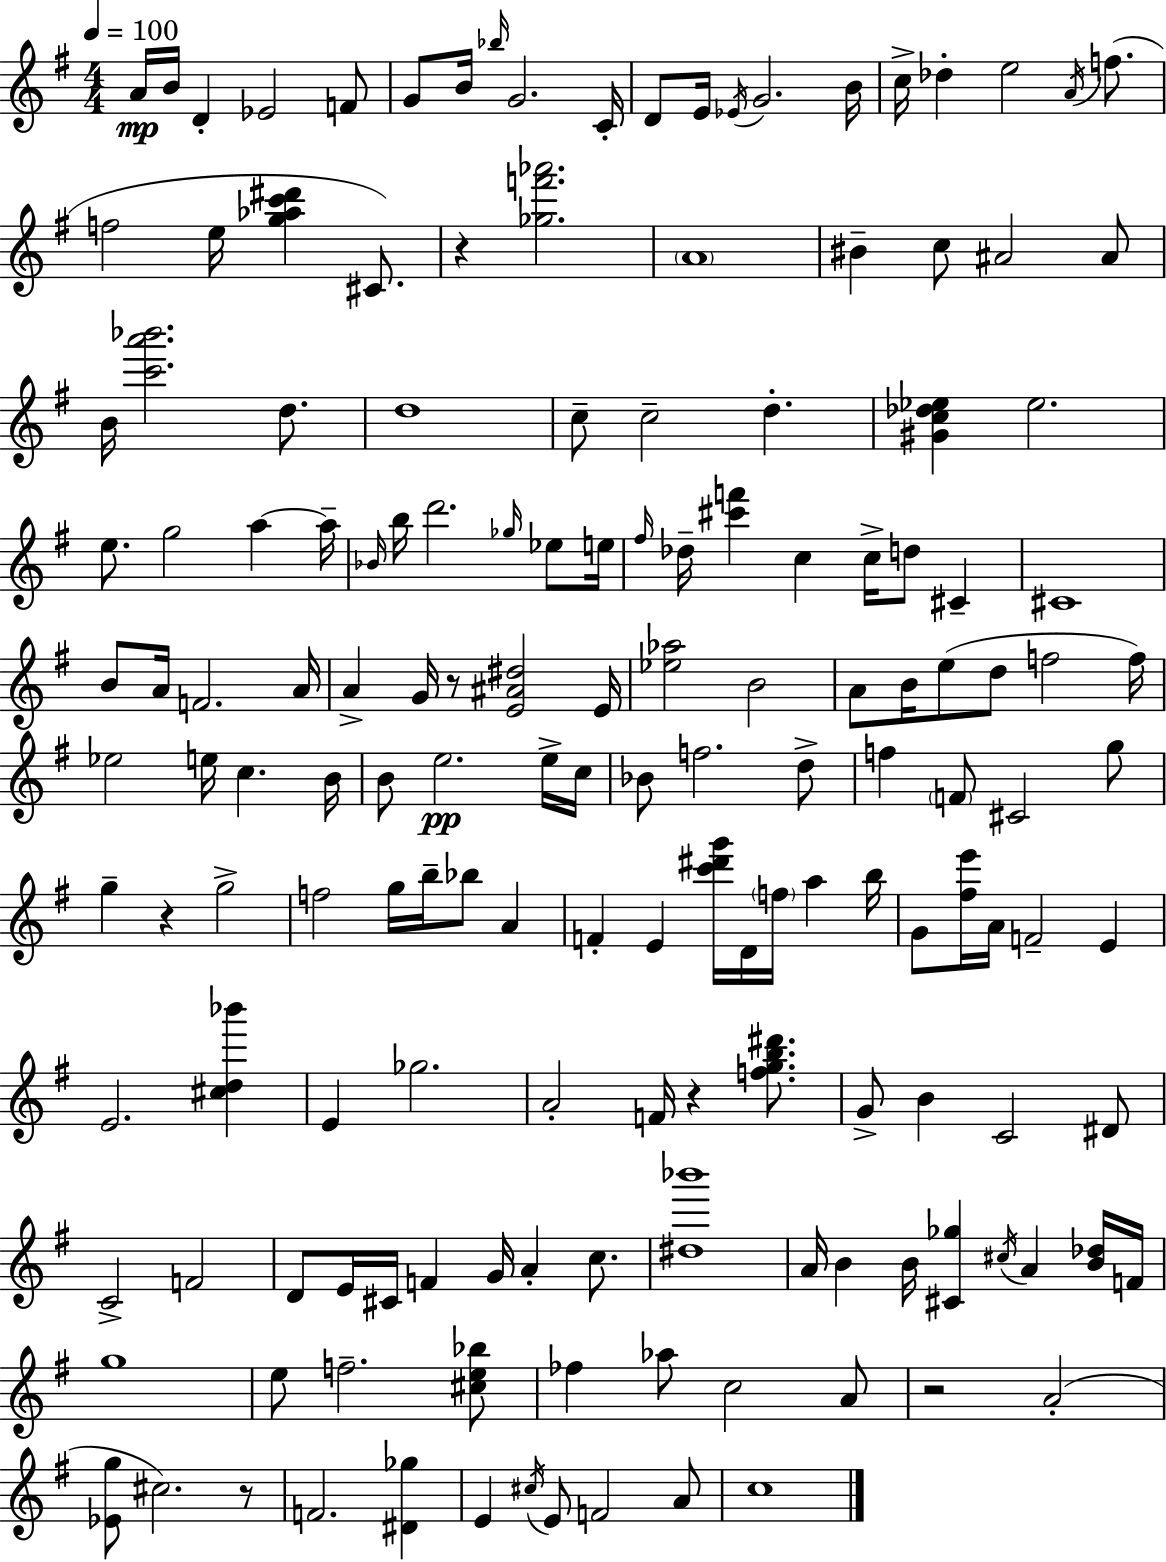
{
  \clef treble
  \numericTimeSignature
  \time 4/4
  \key g \major
  \tempo 4 = 100
  a'16\mp b'16 d'4-. ees'2 f'8 | g'8 b'16 \grace { bes''16 } g'2. c'16-. | d'8 e'16 \acciaccatura { ees'16 } g'2. b'16 | c''16-> des''4-. e''2 \acciaccatura { a'16 } f''8.( | \break f''2 e''16 <g'' aes'' c''' dis'''>4 cis'8.) | r4 <ges'' f''' aes'''>2. | \parenthesize a'1 | bis'4-- c''8 ais'2 ais'8 | \break b'16 <c''' a''' bes'''>2. d''8. | d''1 | c''8-- c''2-- d''4.-. | <gis' c'' des'' ees''>4 ees''2. | \break e''8. g''2 a''4~ a''16-- | \grace { bes'16 } b''16 d'''2. \grace { ges''16 } ees''8 e''16 | \grace { fis''16 } des''16-- <cis''' f'''>4 c''4 c''16-> d''8 cis'4-- | cis'1 | \break b'8 a'16 f'2. a'16 | a'4-> g'16 r8 <e' ais' dis''>2 e'16 | <ees'' aes''>2 b'2 | a'8 b'16 e''8( d''8 f''2 f''16) | \break ees''2 e''16 c''4. b'16 | b'8 e''2.\pp e''16-> c''16 | bes'8 f''2. d''8-> | f''4 \parenthesize f'8 cis'2 g''8 | \break g''4-- r4 g''2-> | f''2 g''16 b''16-- bes''8 a'4 | f'4-. e'4 <c''' dis''' g'''>16 d'16 \parenthesize f''16 a''4 b''16 | g'8 <fis'' e'''>16 a'16 f'2-- e'4 | \break e'2. <cis'' d'' bes'''>4 | e'4 ges''2. | a'2-. f'16 r4 <f'' g'' b'' dis'''>8. | g'8-> b'4 c'2 dis'8 | \break c'2-> f'2 | d'8 e'16 cis'16 f'4 g'16 a'4-. c''8. | <dis'' bes'''>1 | a'16 b'4 b'16 <cis' ges''>4 \acciaccatura { cis''16 } a'4 <b' des''>16 f'16 | \break g''1 | e''8 f''2.-- <cis'' e'' bes''>8 | fes''4 aes''8 c''2 a'8 | r2 a'2-.( | \break <ees' g''>8 cis''2.) r8 | f'2. <dis' ges''>4 | e'4 \acciaccatura { cis''16 } e'8 f'2 a'8 | c''1 | \break \bar "|."
}